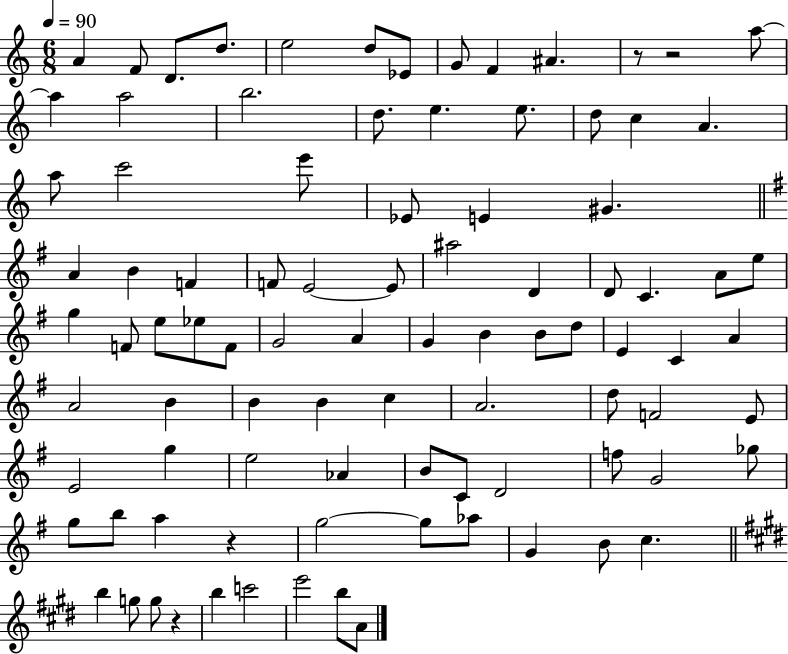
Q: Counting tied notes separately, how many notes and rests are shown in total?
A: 92